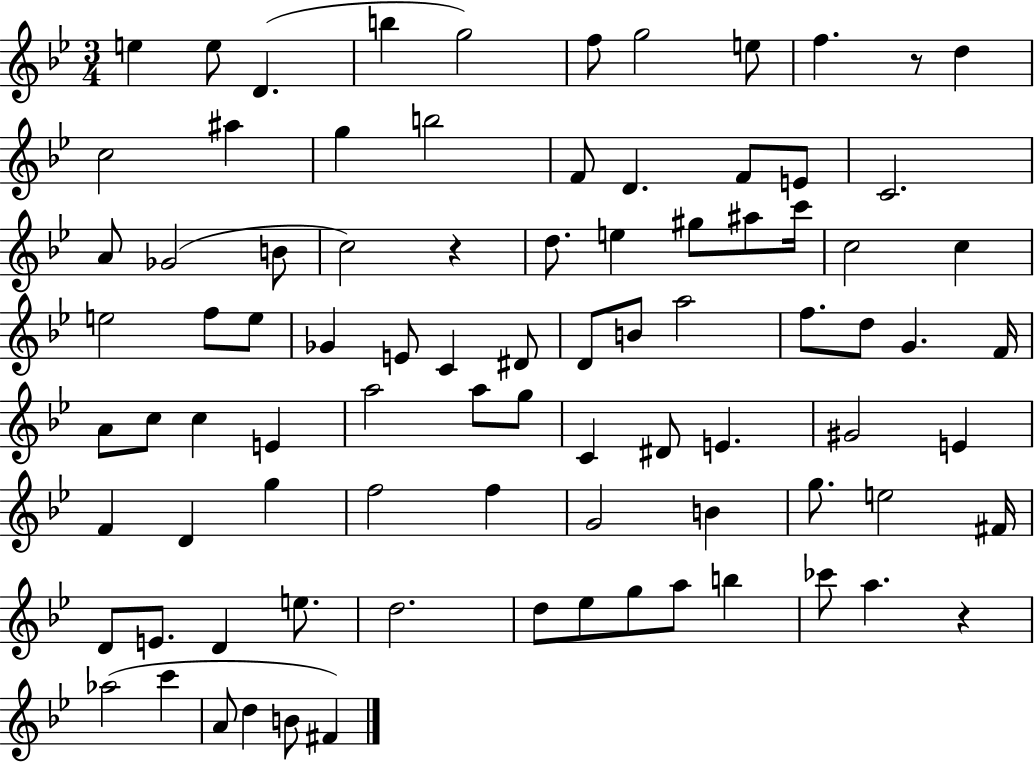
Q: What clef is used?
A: treble